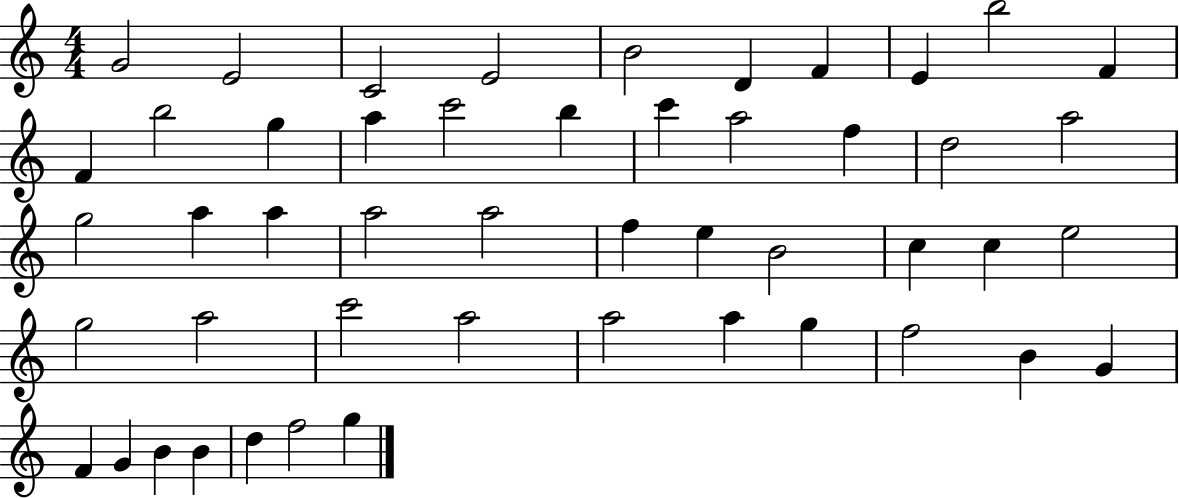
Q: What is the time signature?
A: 4/4